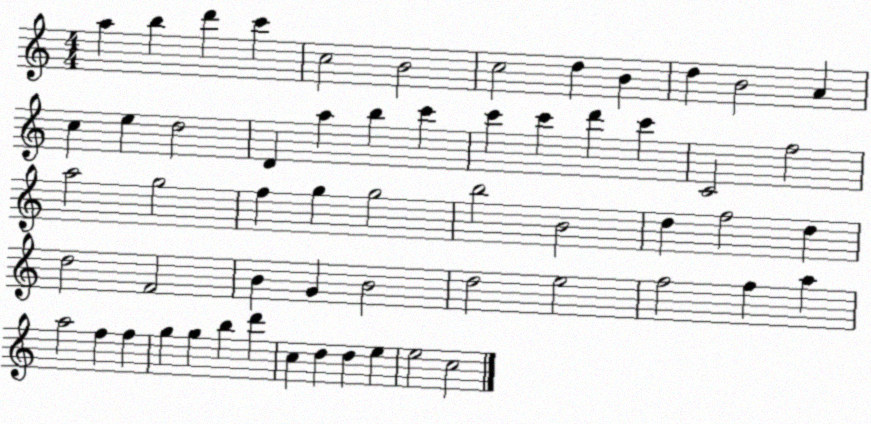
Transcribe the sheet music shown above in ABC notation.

X:1
T:
M:4/4
L:1/8
K:C
a2 b2 d'2 c'2 | c4 B4 | c4 d2 B2 | d2 B4 A2 |
c2 e2 d4 | D2 a2 b2 c'2 | c'2 c'2 d'2 c'2 | C4 f4 |
a4 g4 | f2 g2 g4 | b4 B4 | d2 f4 d2 |
d4 F4 | B2 G2 B4 | d4 e4 | f4 f2 a2 |
a4 f2 f2 | g2 g2 b2 d'2 | c2 d2 d2 e2 | e4 c4 |]